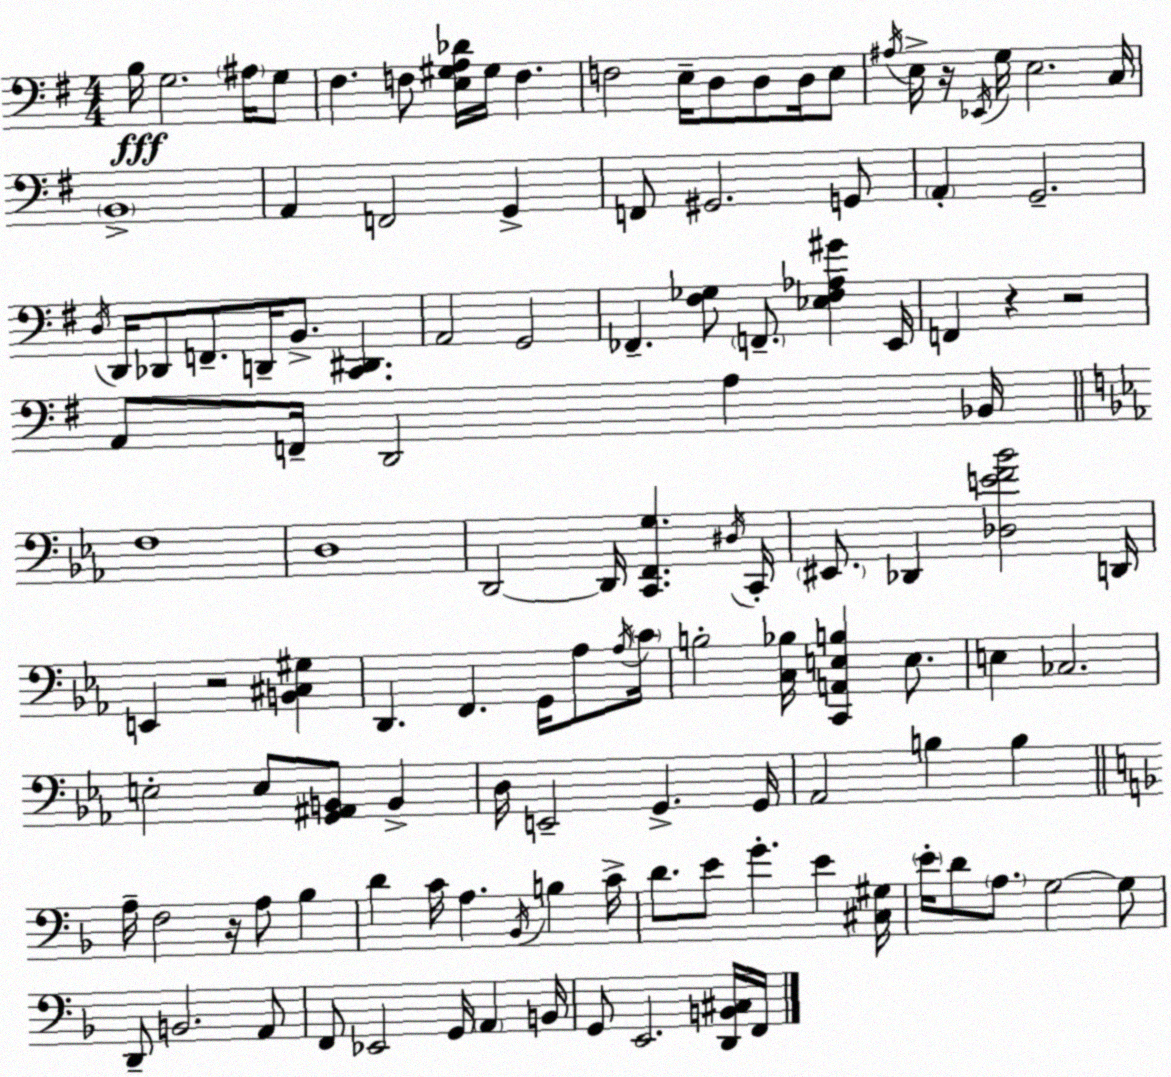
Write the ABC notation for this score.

X:1
T:
M:4/4
L:1/8
K:Em clef=bass
!fff!B,/2 G,6 ^A,/2 G, | F,3 =F, [E,^G,A,_D]/2 ^G,/2 =F,3 | =F,4 !tenuto!E,/2 D, D, D,/2 E, | {/^A,/2} !accent!E,/2 z/2 {/_E,,/2} G,/2 =E,6 C,/2 |
!accent!B,,8 | A,,2 =F,,4 !accent!G,,2 | =F,, ^G,,6 =G,, | .A,,2 !tenuto!G,,6 |
{/D,/2} D,,/2 _D,, !tenuto!=F,,3/2 !tenuto!=D,,/2 !accent!B,,3/2 [C,,^D,,]3 | A,,4 G,,4 | !tenuto!_F,,3 [^F,_G,] !tenuto!=F,,3/2 [_E,^F,_A,^G]2 =E,,/2 | =F,,2 z2 z4 |
A,, !tenuto!=F,,/2 D,,4 A,2 _B,,/2 ||
K:Cm clef=bass
F,8 | D,8 | D,,4- D,,/2 [C,,F,,G,]3 {/^D,/2} .C,,/2 | ^E,,3/2 _D,,2 [_D,=EFB]4 =D,,/2 |
=E,,2 z4 [=B,,^C,^G,]2 | D,,3 F,,3 G,,/2 A, {/A,/2} C/2 | .=B,4 [C,_B,]/2 [C,,=A,,=E,=B,]2 =E,3/2 | =E,2 _C,6 |
.=E,4 =E, [G,,^A,,=B,,] !accent!=B,,2 | D,/2 !tenuto!=E,,4 !accent!G,,3 G,,/2 | A,,4 =B,2 =B,2 ||
K:F clef=bass
!tenuto!A,/2 F,4 z/2 A, B,2 | D2 C/2 A,3 {/B,,/2} =B,2 !accent!C/2 | D3/2 E .G3 E2 [^C,^G,]/2 | .E/2 D A,3/2 G,4- G, |
!tenuto!D,, =B,,6 A,, | F,, _E,,4 G,,/2 A,,2 =B,,/2 | G,, E,,6 [D,,=B,,^C,]/2 F,,/2 |]